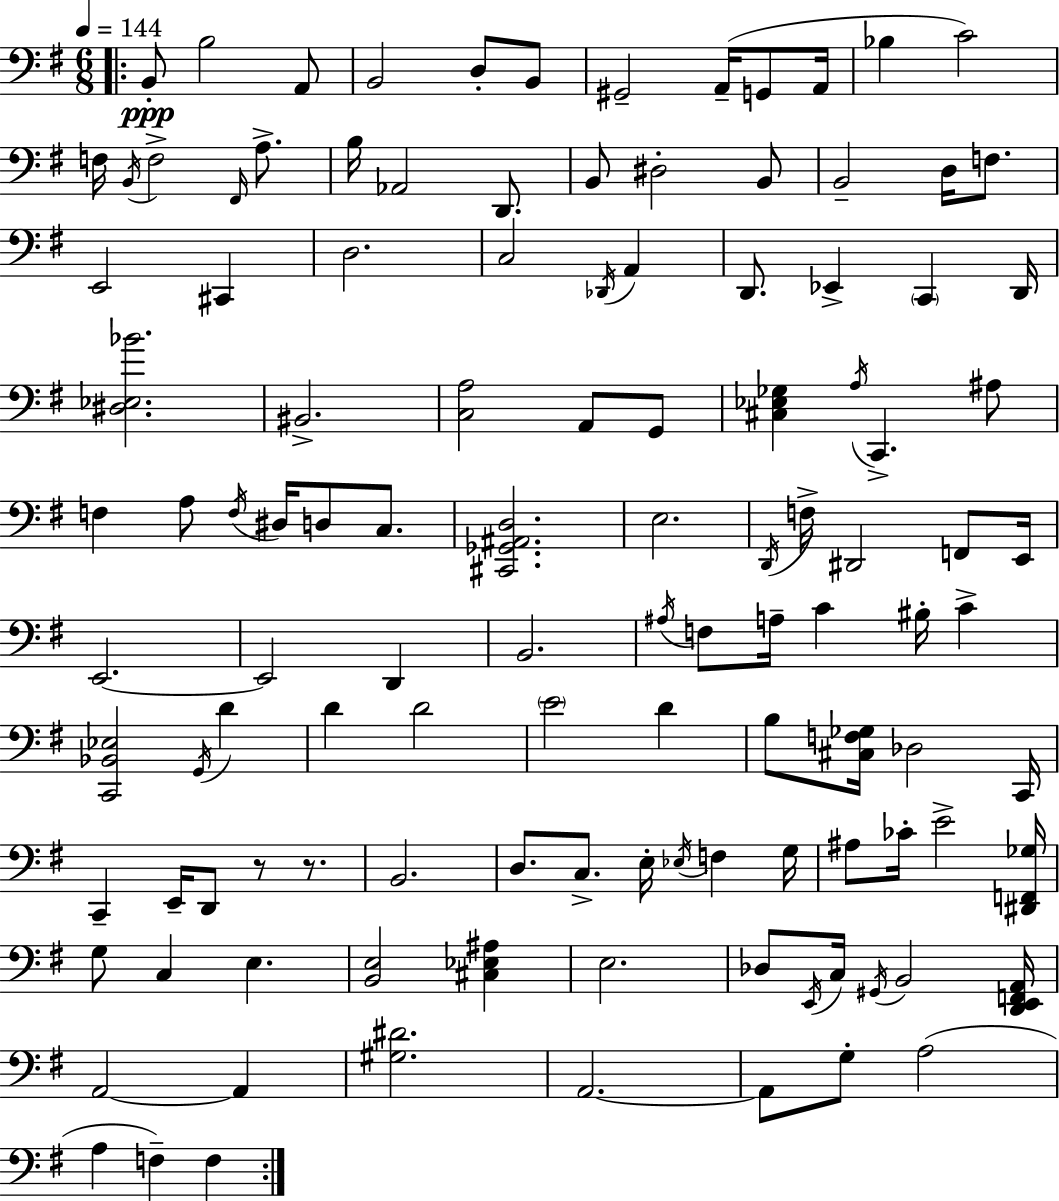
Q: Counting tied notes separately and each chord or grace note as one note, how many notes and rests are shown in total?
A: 117